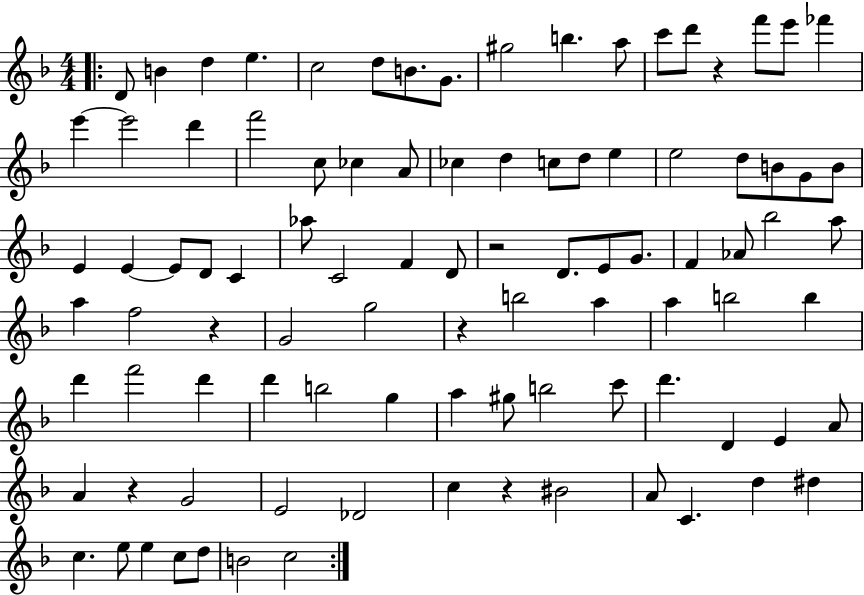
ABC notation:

X:1
T:
M:4/4
L:1/8
K:F
|: D =B2 d2 e3 | c4 d =B3/2 G3/2 | ^g4 =b3 a | c' d' z2 f' e' _f'2 |
e'2- e'4 d'2 | f'4 c _c2 A | _c2 d2 =c d e2 | e4 d =B G =B |
E2 E2- E D C2 | _a C4 F2 D | z4 D3/2 E G3/2 | F2 _A b4 =a |
a2 f4 z2 | G4 g4 | z2 =b4 a2 | a2 =b4 =b2 |
d'2 f'4 d'2 | d'2 =b4 g2 | a2 ^g =b4 c' | d'3 D2 E2 A |
A2 z2 G4 | E4 _D4 | c2 z2 ^B4 | A C3 d2 ^d2 |
c3 e e2 c d | =B4 c4 :|